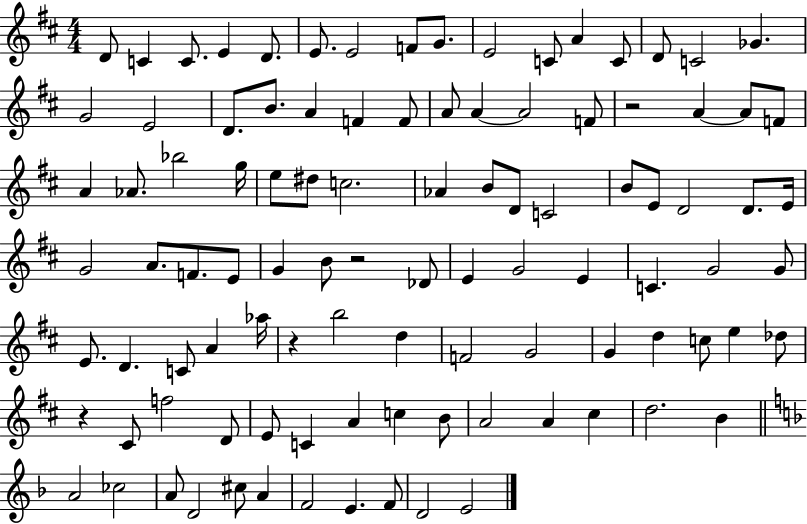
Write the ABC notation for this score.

X:1
T:
M:4/4
L:1/8
K:D
D =C2 =C3/2 E2 D3/2 | E3/2 E4 =F G3/2 | E4 =C A2 =C | D =C4 _G3 |
G4 E4 | D3/2 B3/2 A2 =F2 =F | A A2- A4 =F | z4 A2- A =F |
A2 _A3/2 _b4 g/2 | e ^d =c6 | _A2 B D =C4 | B E D4 D3/2 E/2 |
G4 A3/2 =F3/2 E | G2 B z4 _D | E2 G4 E2 | =C3 G4 G |
E3/2 D3 =C A2 _a/2 | z2 b4 d2 | =F4 G4 | G2 d2 =c e2 _d |
z2 C =f4 D | E =C2 A2 =c2 B | A4 A2 c2 | d6 B2 ||
K:Dm
A4 _c4 | A D4 ^c A2 | F4 E3 F | D4 E4 |]